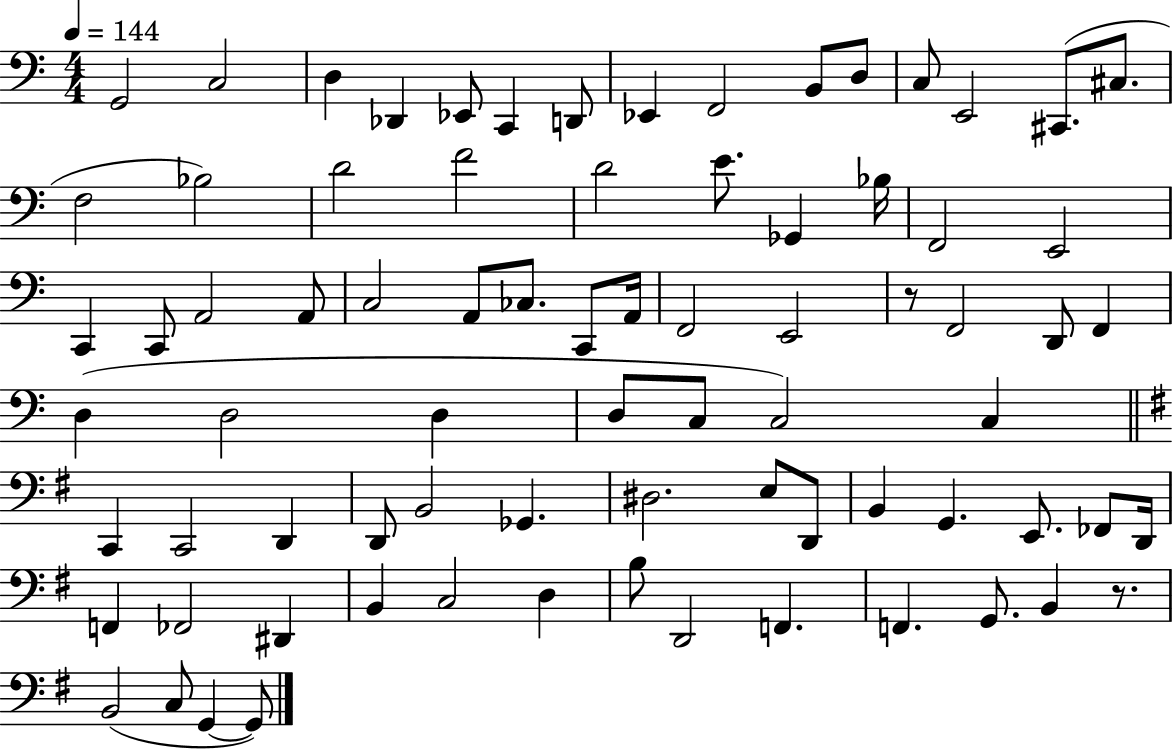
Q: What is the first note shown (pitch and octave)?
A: G2